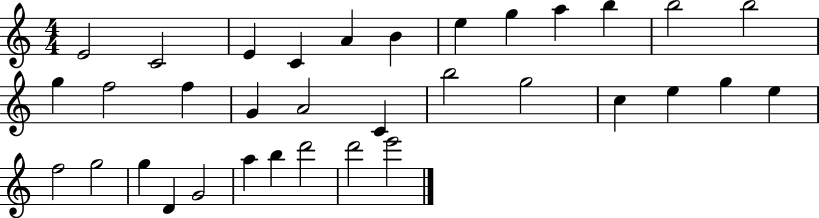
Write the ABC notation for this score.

X:1
T:
M:4/4
L:1/8
K:C
E4 C4 | E2 C2 A2 B2 | e2 g2 a2 b2 | b4 b4 |
g2 f4 f2 | G2 A4 C2 | b4 g4 | c2 e2 g2 e2 |
f4 g4 | g2 D2 G4 | a2 b2 d'4 | d'4 e'4 |]